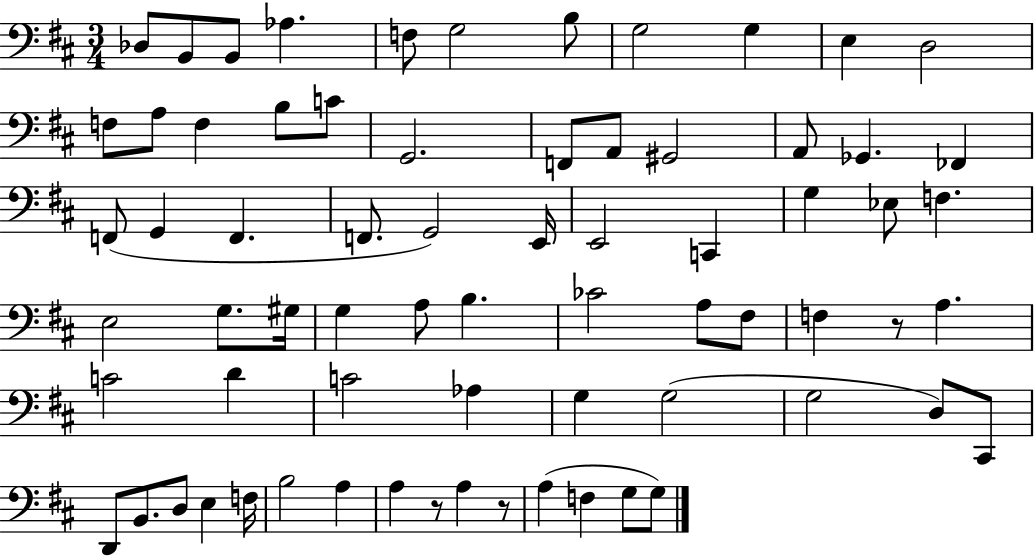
Db3/e B2/e B2/e Ab3/q. F3/e G3/h B3/e G3/h G3/q E3/q D3/h F3/e A3/e F3/q B3/e C4/e G2/h. F2/e A2/e G#2/h A2/e Gb2/q. Fb2/q F2/e G2/q F2/q. F2/e. G2/h E2/s E2/h C2/q G3/q Eb3/e F3/q. E3/h G3/e. G#3/s G3/q A3/e B3/q. Cb4/h A3/e F#3/e F3/q R/e A3/q. C4/h D4/q C4/h Ab3/q G3/q G3/h G3/h D3/e C#2/e D2/e B2/e. D3/e E3/q F3/s B3/h A3/q A3/q R/e A3/q R/e A3/q F3/q G3/e G3/e